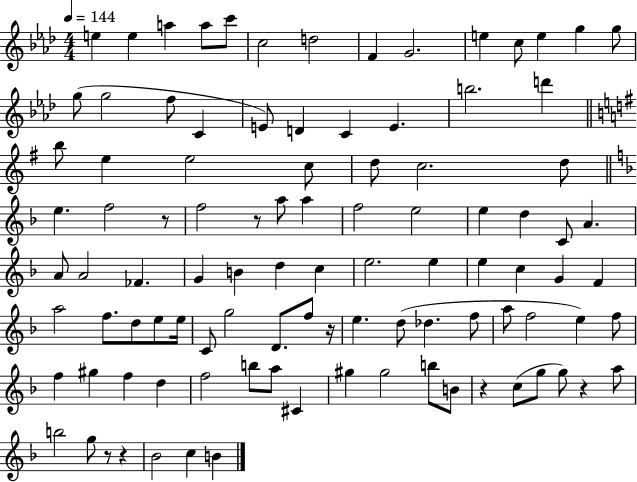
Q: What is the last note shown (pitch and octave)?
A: B4